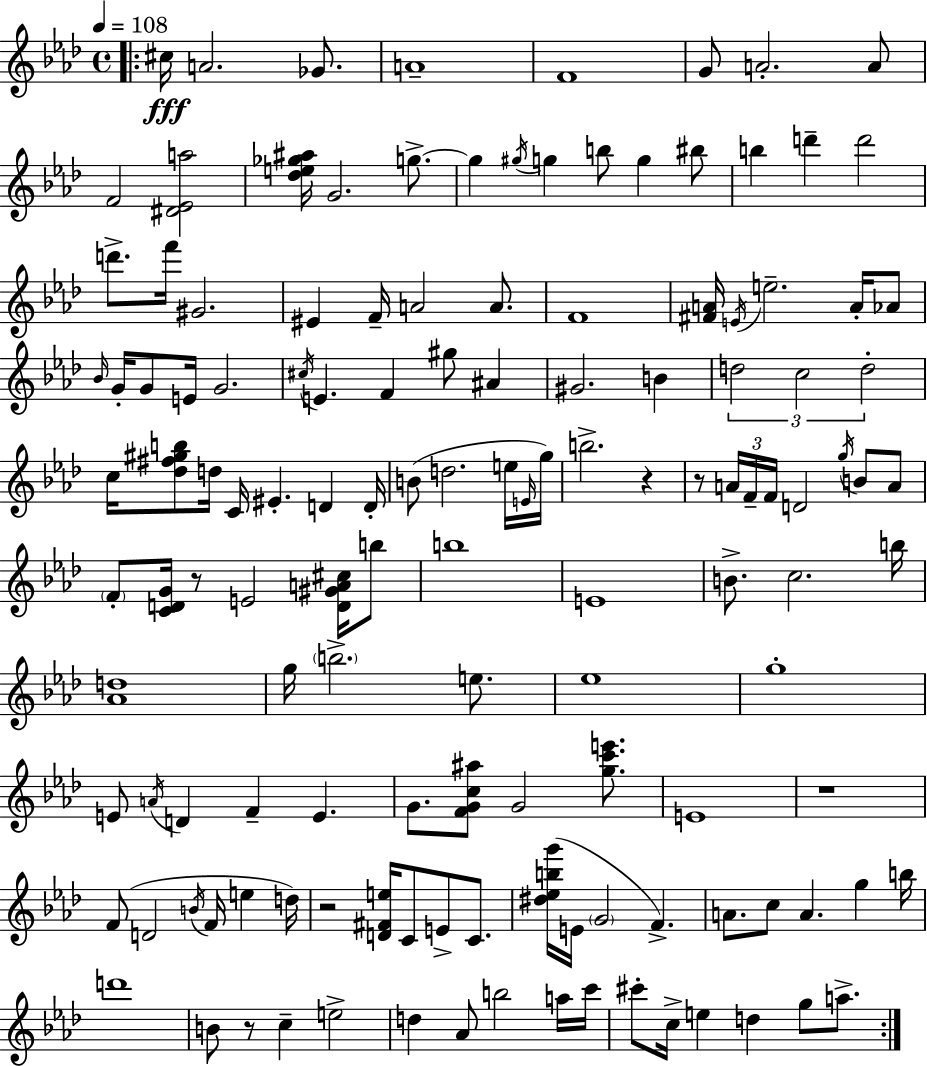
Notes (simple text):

C#5/s A4/h. Gb4/e. A4/w F4/w G4/e A4/h. A4/e F4/h [D#4,Eb4,A5]/h [Db5,E5,Gb5,A#5]/s G4/h. G5/e. G5/q {G#5/s} G5/q B5/e G5/q B#5/e B5/q D6/q D6/h D6/e. F6/s G#4/h. E#4/q F4/s A4/h A4/e. F4/w [F#4,A4]/s {E4/s} E5/h. A4/s Ab4/e {Bb4/s} G4/s G4/e E4/s G4/h. {C#5/s} E4/q. F4/q G#5/e A#4/q G#4/h. B4/q 3(D5/h C5/h D5/h) C5/s [Db5,F#5,G#5,B5]/e D5/s C4/s E#4/q. D4/q D4/s B4/e D5/h. E5/s {E4/s} G5/s B5/h. R/q R/e 3(A4/s F4/s F4/s) D4/h {G5/s} B4/e A4/e F4/e [C4,D4,G4]/s R/e E4/h [D4,G#4,A4,C#5]/s B5/e B5/w E4/w B4/e. C5/h. B5/s [Ab4,D5]/w G5/s B5/h. E5/e. Eb5/w G5/w E4/e {A4/s} D4/q F4/q E4/q. G4/e. [F4,G4,C5,A#5]/e G4/h [G5,C6,E6]/e. E4/w R/w F4/e D4/h {B4/s} F4/s E5/q D5/s R/h [D4,F#4,E5]/s C4/e E4/e C4/e. [D#5,Eb5,B5,G6]/s E4/s G4/h F4/q. A4/e. C5/e A4/q. G5/q B5/s D6/w B4/e R/e C5/q E5/h D5/q Ab4/e B5/h A5/s C6/s C#6/e C5/s E5/q D5/q G5/e A5/e.